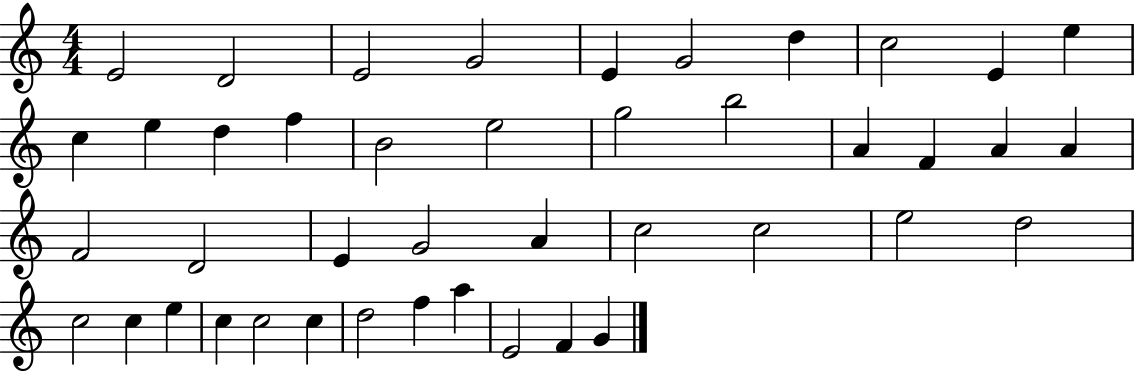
E4/h D4/h E4/h G4/h E4/q G4/h D5/q C5/h E4/q E5/q C5/q E5/q D5/q F5/q B4/h E5/h G5/h B5/h A4/q F4/q A4/q A4/q F4/h D4/h E4/q G4/h A4/q C5/h C5/h E5/h D5/h C5/h C5/q E5/q C5/q C5/h C5/q D5/h F5/q A5/q E4/h F4/q G4/q